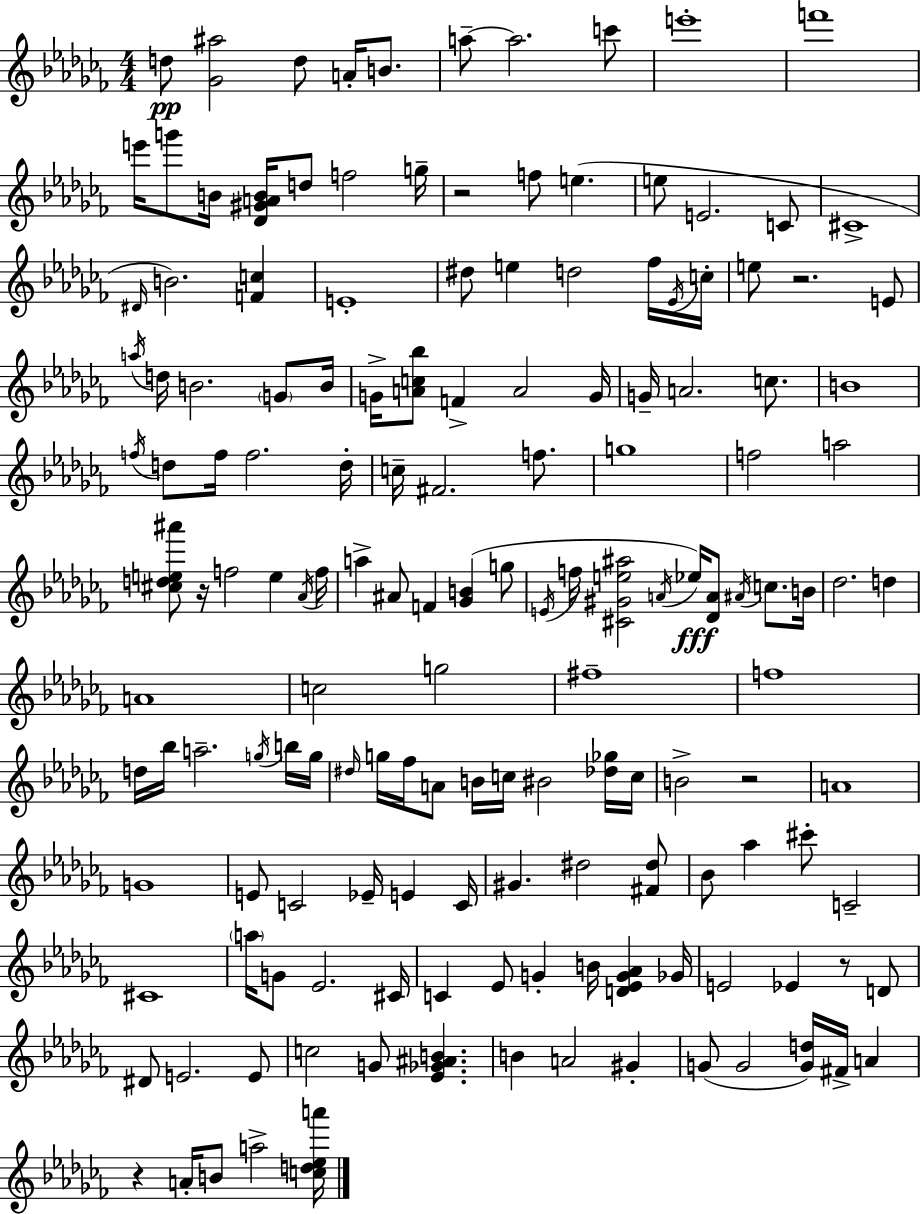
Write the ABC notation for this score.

X:1
T:
M:4/4
L:1/8
K:Abm
!pp!=d [G^a]4 =d .=A/2 =B3/2 | !tenuto!=a- =a6 =c' | .=e'8 | =f'8 |
=e'/2 =g' =B/2 [D^G=A=B]/2 =d =f4 !tenuto!=g/2 | z4 =f (=e3 | =e =E6 =C | !accent!^C8 |
{^D/2} =B6) [=F=c]2 | .=E8 | ^d =e2 =d4 f/2 {/_E/2} .=c/2 | =e z6 =E |
{/=a/2} =d/2 =B6 =G =B/2 | !accent!=G/2 [=A=cb] !accent!=F2 =A4 =G/2 | !tenuto!=G/2 =A6 =c3/2 | =B8 |
{/=f/2} =d =f/2 =f6 .=d/2 | !tenuto!=c/2 ^F6 =f3/2 | =g8 | =f4 =a4 |
[^c=d=e^a'] z/2 =f4 =e2 {/_A/2} =f/2 | !accent!=a2 ^A =F2 ([G=B]2 =g | {/=E/2} =f/2 [^C^G=e^a]4 {/=A/2} !fff!_e/2) [D=A] {/^A/2} =c3/2 =B/2 | d6 =d2 |
=A8 | =c4 =g4 | !tenuto!^f8 | =f8 |
=d/2 b/2 !tenuto!=a6 {/=g/2} =b/2 =g/2 | {^d/2} =g/2 f/2 =A =B/2 =c/2 ^B4 [_d_g]/2 =c/2 | !accent!=B4 z4 | =A8 |
=G8 | =E =C4 !tenuto!_E/2 =E2 =C/2 | ^G3 ^d4 [^F^d] | B a2 .^c' !tenuto!=C4 |
^C8 | =a/2 =G E6 ^C/2 | =C2 E .=G2 =B/2 [=DE=GA]2 _G/2 | =E4 _E2 z =D |
^D =E6 =E | =c4 =G [E_G^A=B]3 | =B2 =A4 .^G2 | (=G =G4 [=G=d]/2) !accent!^F/2 =A2 |
z2 .=A/2 =B !accent!=a4 [=c=de=a']/2 |]